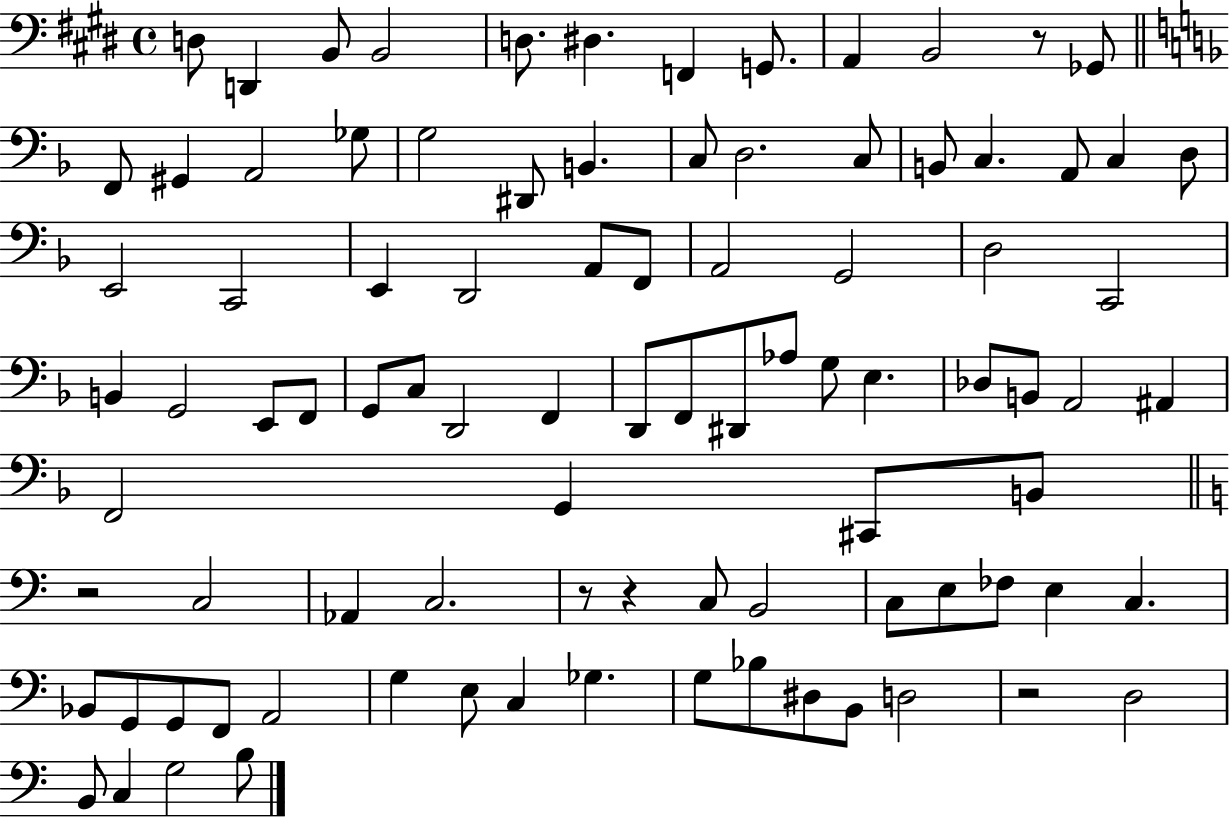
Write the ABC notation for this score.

X:1
T:
M:C
L:1/8
K:E clef=bass
=D, =D,,2 B,, B,,4 | =D,3/2 ^D,3 =F,,2 =G,,3/2 | A,,2 B,,4 z _G,, ||
K:Dm clef=bass
F,, ^G,,2 A,,4 _G, | G,4 ^D,, =B,,3 | C, D,6 C, | =B,, C,3 A,, C,2 D, |
E,,4 C,,4 | E,,2 D,,4 A,, F,, | A,,4 G,,4 | D,4 C,,4 |
=B,,2 G,,4 E,, F,, | G,, C, D,,4 F,,2 | D,, F,, ^D,, _A, G, E,3 | _D, =B,, A,,4 ^A,,2 |
F,,4 G,,2 ^C,, =B,, ||
K:C clef=bass
z4 C,4 | _A,,2 C,6 | z z2 C, B,,4 | C, E, _F, E,2 C,3 |
_B,, G,, G,, F,, A,,4 | G,2 E, C,2 _G,3 | G, _B, ^D, =B,, =D,4 | z4 D,4 |
B,, C,2 G,4 B, |]